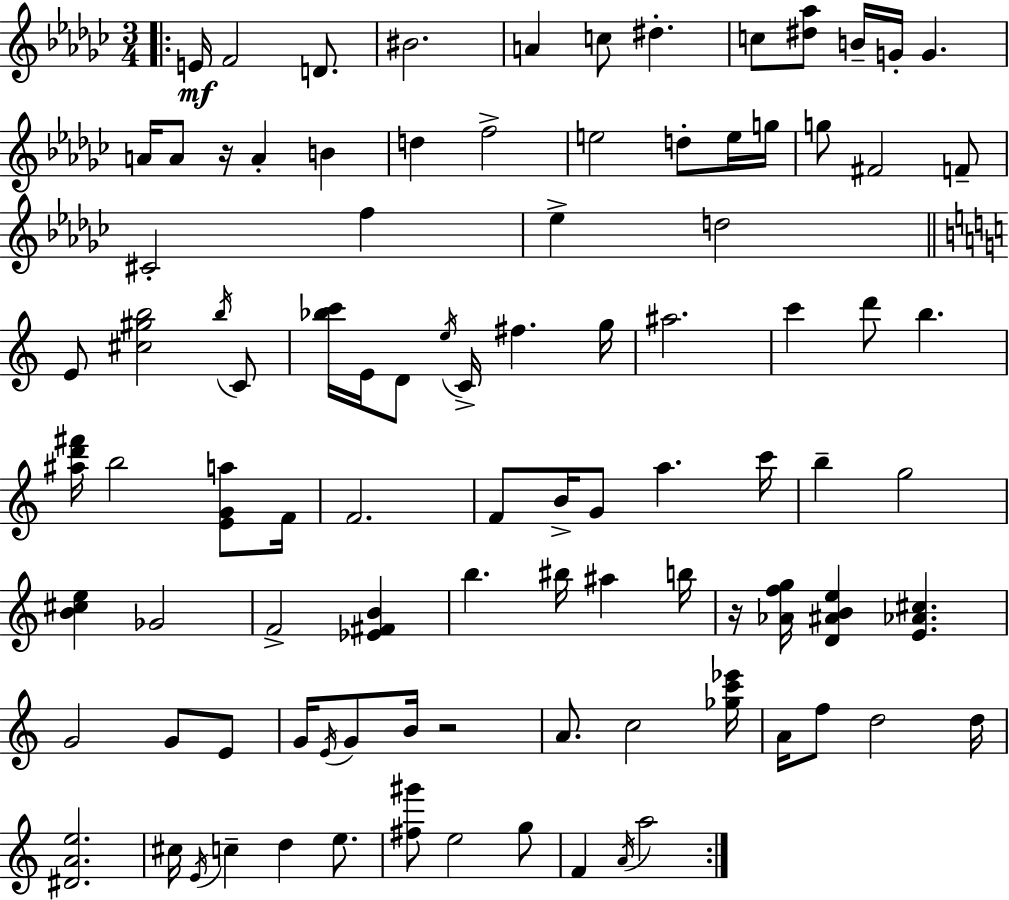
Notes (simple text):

E4/s F4/h D4/e. B#4/h. A4/q C5/e D#5/q. C5/e [D#5,Ab5]/e B4/s G4/s G4/q. A4/s A4/e R/s A4/q B4/q D5/q F5/h E5/h D5/e E5/s G5/s G5/e F#4/h F4/e C#4/h F5/q Eb5/q D5/h E4/e [C#5,G#5,B5]/h {B5/s} C4/e [Bb5,C6]/s E4/s D4/e {E5/s} C4/s F#5/q. G5/s A#5/h. C6/q D6/e B5/q. [A#5,D6,F#6]/s B5/h [E4,G4,A5]/e F4/s F4/h. F4/e B4/s G4/e A5/q. C6/s B5/q G5/h [B4,C#5,E5]/q Gb4/h F4/h [Eb4,F#4,B4]/q B5/q. B#5/s A#5/q B5/s R/s [Ab4,F5,G5]/s [D4,A#4,B4,E5]/q [E4,Ab4,C#5]/q. G4/h G4/e E4/e G4/s {E4/s} G4/e B4/s R/h A4/e. C5/h [Gb5,C6,Eb6]/s A4/s F5/e D5/h D5/s [D#4,A4,E5]/h. C#5/s {E4/s} C5/q D5/q E5/e. [F#5,G#6]/e E5/h G5/e F4/q {A4/s} A5/h